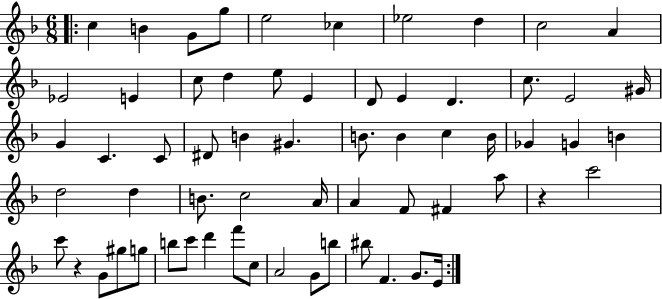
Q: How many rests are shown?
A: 2